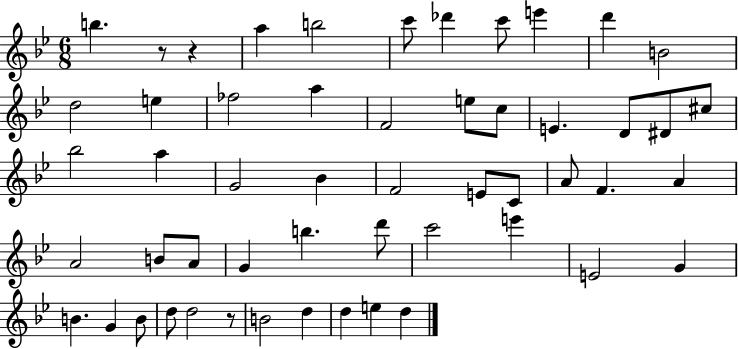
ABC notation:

X:1
T:
M:6/8
L:1/8
K:Bb
=b3 z z2 | a2 =b4 | c' _d'2 c' =e'2 | d'2 =B4 |
d4 =e2 | _f4 a2 | F4 =e c | =E3 D ^D ^c |
b4 a2 | G4 B2 | F4 =E C | A F3 A2 |
A4 =B A | G2 =b3 d' | c'4 =e'2 | =E4 G2 |
=B3 G2 =B | d d4 z | =B4 d2 | d2 =e2 d2 |]